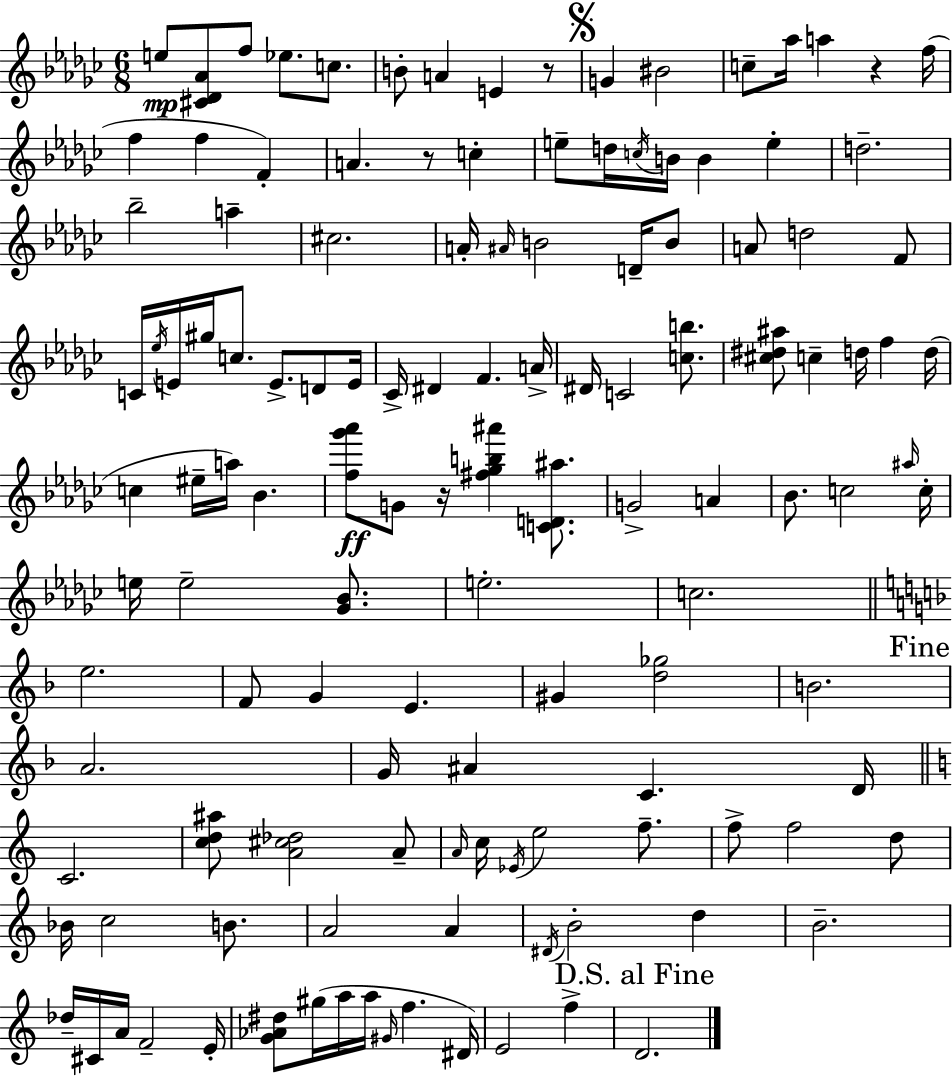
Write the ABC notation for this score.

X:1
T:
M:6/8
L:1/8
K:Ebm
!mp!=e [^CDA] f _e3/2 =c3/2 | .=B =A2 =E2 z !segno!| =G2 ^B4 | !tenuto!=c a/2 =a2 z2 (f/2 |
f2 f2 .F2) | =A3 z .=c2 | !tenuto!=e =d/2 {/=c/2} =B/2 =B2 .=e2 | !tenuto!=d6 |
!tenuto!b4 !tenuto!=a2 | ^c6 | .=A/2 {^A/2} =B4 !tenuto!=D/2 =B | =A =d4 F |
=C/2 {/e/2} =E/2 ^g/2 =c3/2 !accent!=E3/2 =D =E/2 | !accent!C/2 ^D2 F3 !accent!=A/2 | ^D/2 =C4 [=c=b]3/2 | [^c^d^a] !tenuto!=c2 =d/2 f2 (=d/2 |
=c2 !tenuto!^e/2 =a/2) B3 | !ff![fg'a'] =G z/2 [^f_g=b^a']2 [=C=D^a]3/2 | !accent!=G4 =A2 | B3/2 =c4 {^a/2} .=c/2 |
=e/2 !tenuto!=e4 [GB]3/2 | .=e6 | =c6 ||
K:Dm
e6 | F G2 E3 | ^G2 [d_g]4 | =B6 "^Fine"|
A6 | G/2 ^A2 C3 D/2 ||
K:C
C6 | [cd^a] [=A^c_d]4 !tenuto!=A | {A/2} c/2 {/_E/2} =e4 !tenuto!f3/2 | !accent!f f4 d |
_B/2 c4 =B3/2 | A4 A2 | {/^D/2} .B4 =d2 | !tenuto!B6 |
!tenuto!_d/2 ^C/2 A/2 !tenuto!F4 .E/2 | [G_A^d] (^g/2 =a/2 =a/2 {^G/2} f3 ^D/2) | E4 !accent!f2 | D6 "^D.S. al Fine"|]